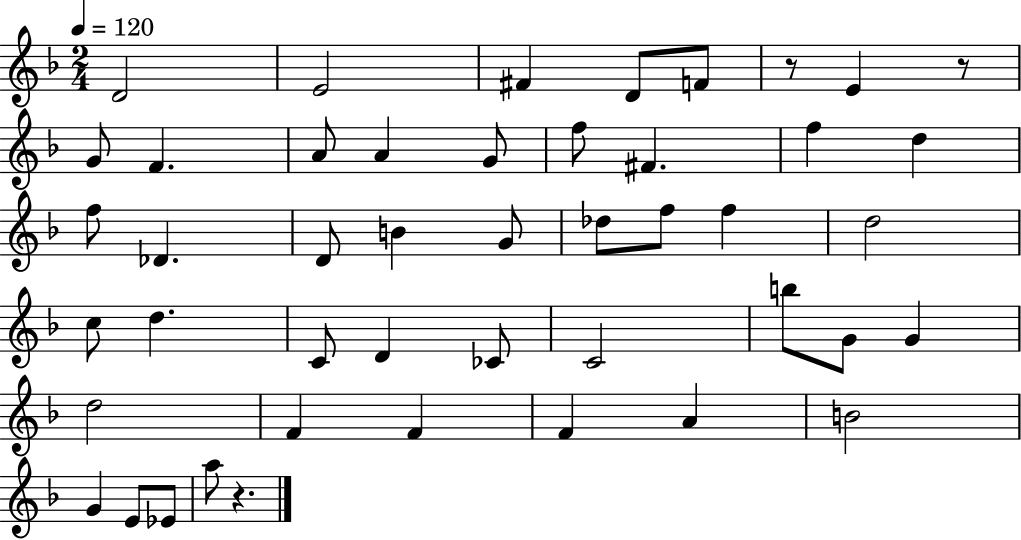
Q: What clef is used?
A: treble